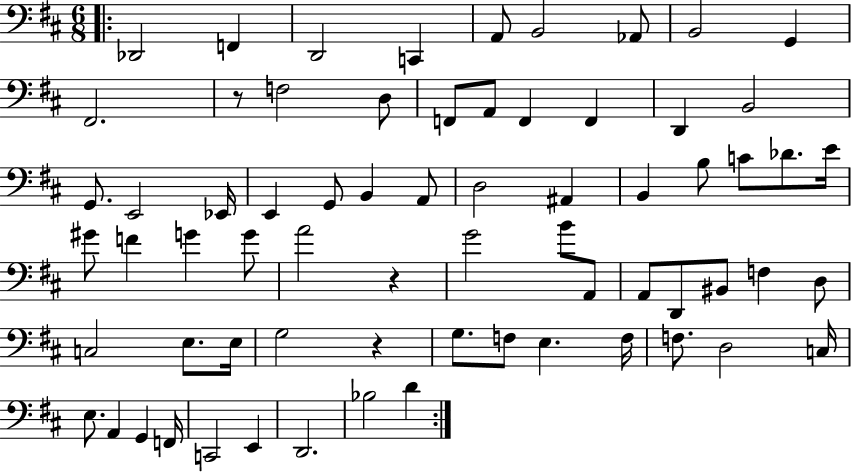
X:1
T:
M:6/8
L:1/8
K:D clef=bass
|: _D,,4 =F,,2 | D,,4 =C,,2 | A,, B,,4 _A,, | B,,4 G,,2 |
F,,6 | z =F,4 D, | =F,, A,, =F,,2 =F,,2 | D,,2 B,,4 |
G,,3/2 E,,4 _E,,/2 | E,,2 G,, B,,2 A,, | D,4 ^A,,2 | B,,2 B, =C _D3/2 E/2 |
^G =F2 =G2 =G | A4 z2 | G4 B A,, | A,, D,, ^B,, =F,2 D, |
=C,4 E,3/2 E,/2 | G,4 z2 | G,3/2 =F, E,3 =F,/2 | =F,3/2 D,4 =C,/2 |
E,3/2 A,,2 G,,2 =F,,/2 | =C,,4 E,,2 | D,,6 | _B,4 D2 :|